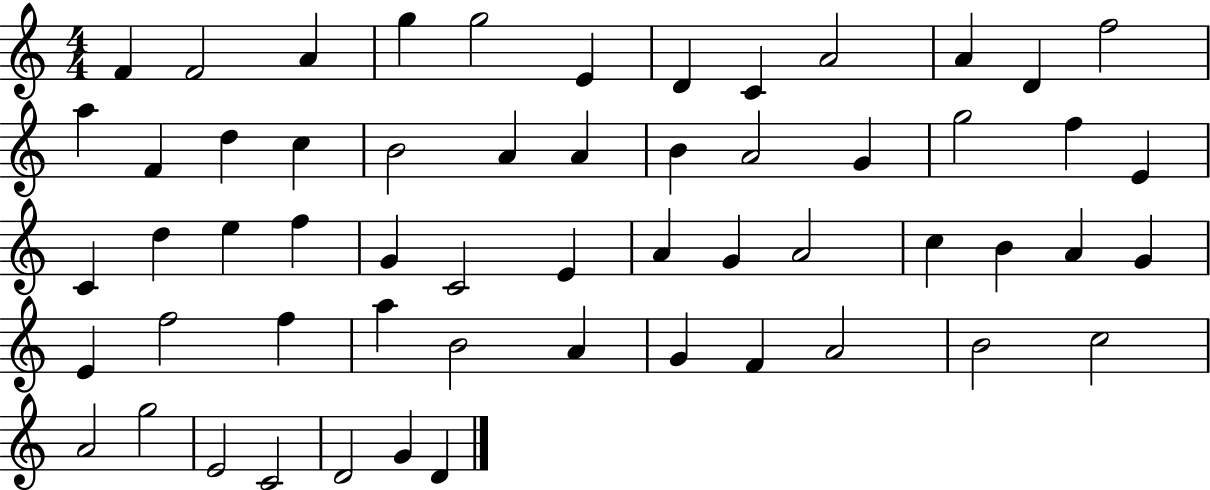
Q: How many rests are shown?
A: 0